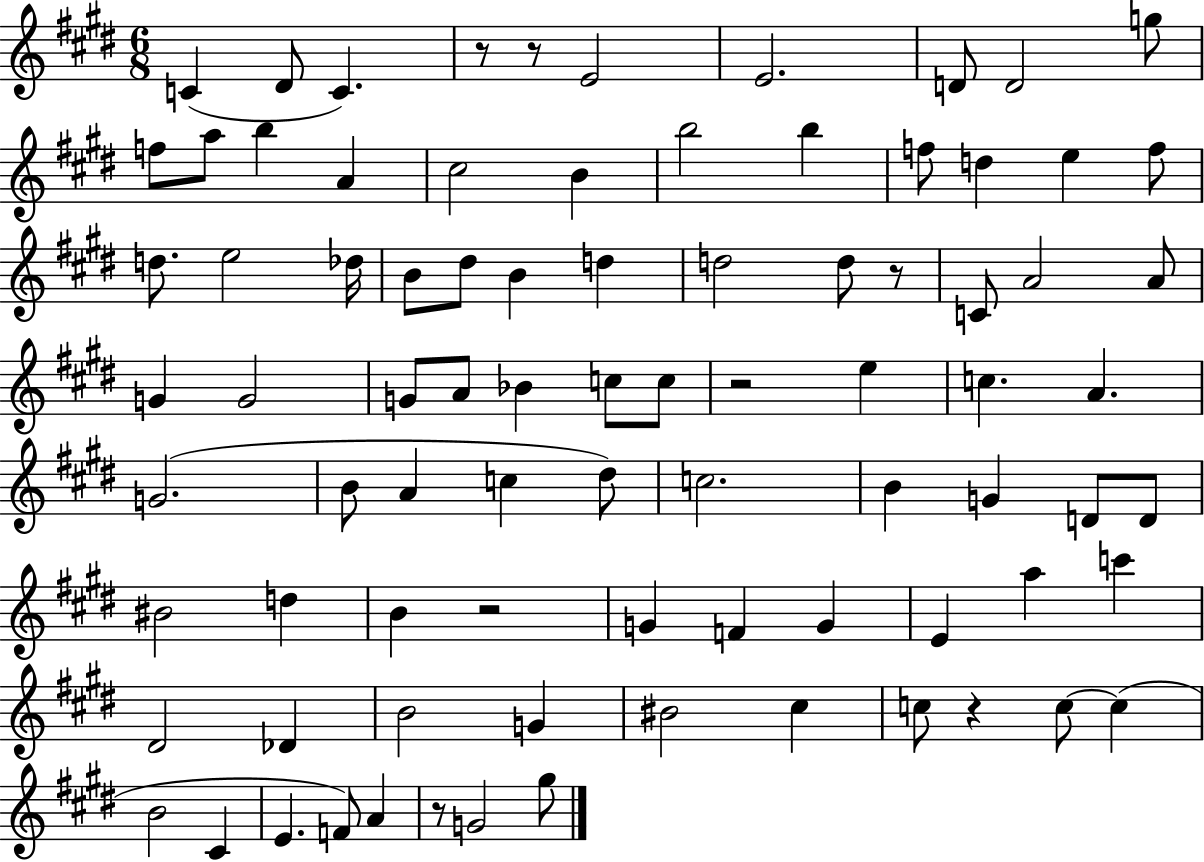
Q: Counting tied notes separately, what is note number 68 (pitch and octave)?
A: C5